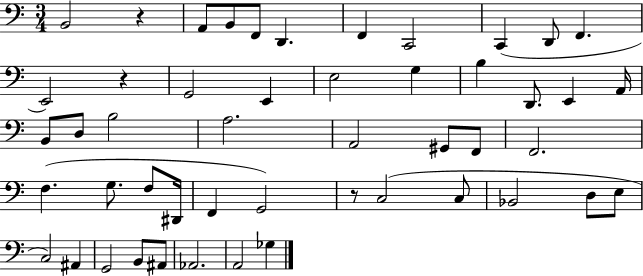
{
  \clef bass
  \numericTimeSignature
  \time 3/4
  \key c \major
  b,2 r4 | a,8 b,8 f,8 d,4. | f,4 c,2 | c,4( d,8 f,4. | \break e,2) r4 | g,2 e,4 | e2 g4 | b4 d,8. e,4 a,16 | \break b,8 d8 b2 | a2. | a,2 gis,8 f,8 | f,2. | \break f4.( g8. f8 dis,16 | f,4 g,2) | r8 c2( c8 | bes,2 d8 e8 | \break c2) ais,4 | g,2 b,8 ais,8 | aes,2. | a,2 ges4 | \break \bar "|."
}